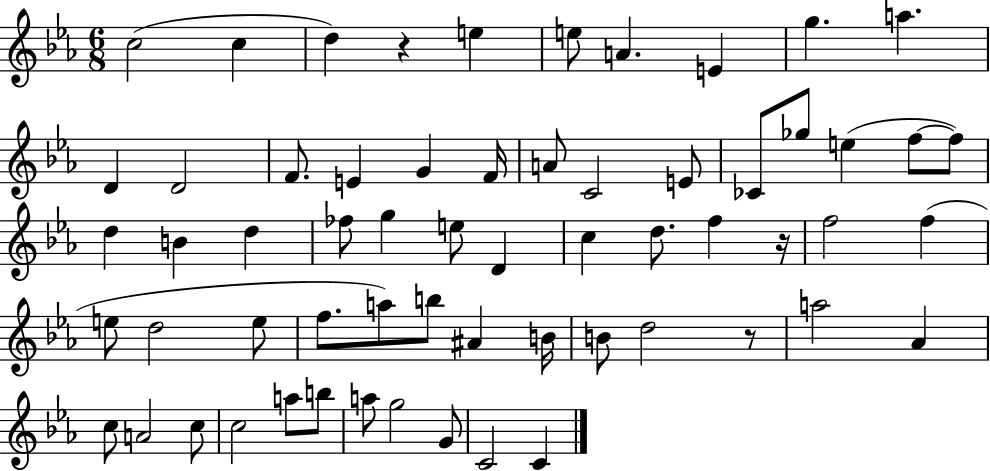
C5/h C5/q D5/q R/q E5/q E5/e A4/q. E4/q G5/q. A5/q. D4/q D4/h F4/e. E4/q G4/q F4/s A4/e C4/h E4/e Cb4/e Gb5/e E5/q F5/e F5/e D5/q B4/q D5/q Fb5/e G5/q E5/e D4/q C5/q D5/e. F5/q R/s F5/h F5/q E5/e D5/h E5/e F5/e. A5/e B5/e A#4/q B4/s B4/e D5/h R/e A5/h Ab4/q C5/e A4/h C5/e C5/h A5/e B5/e A5/e G5/h G4/e C4/h C4/q